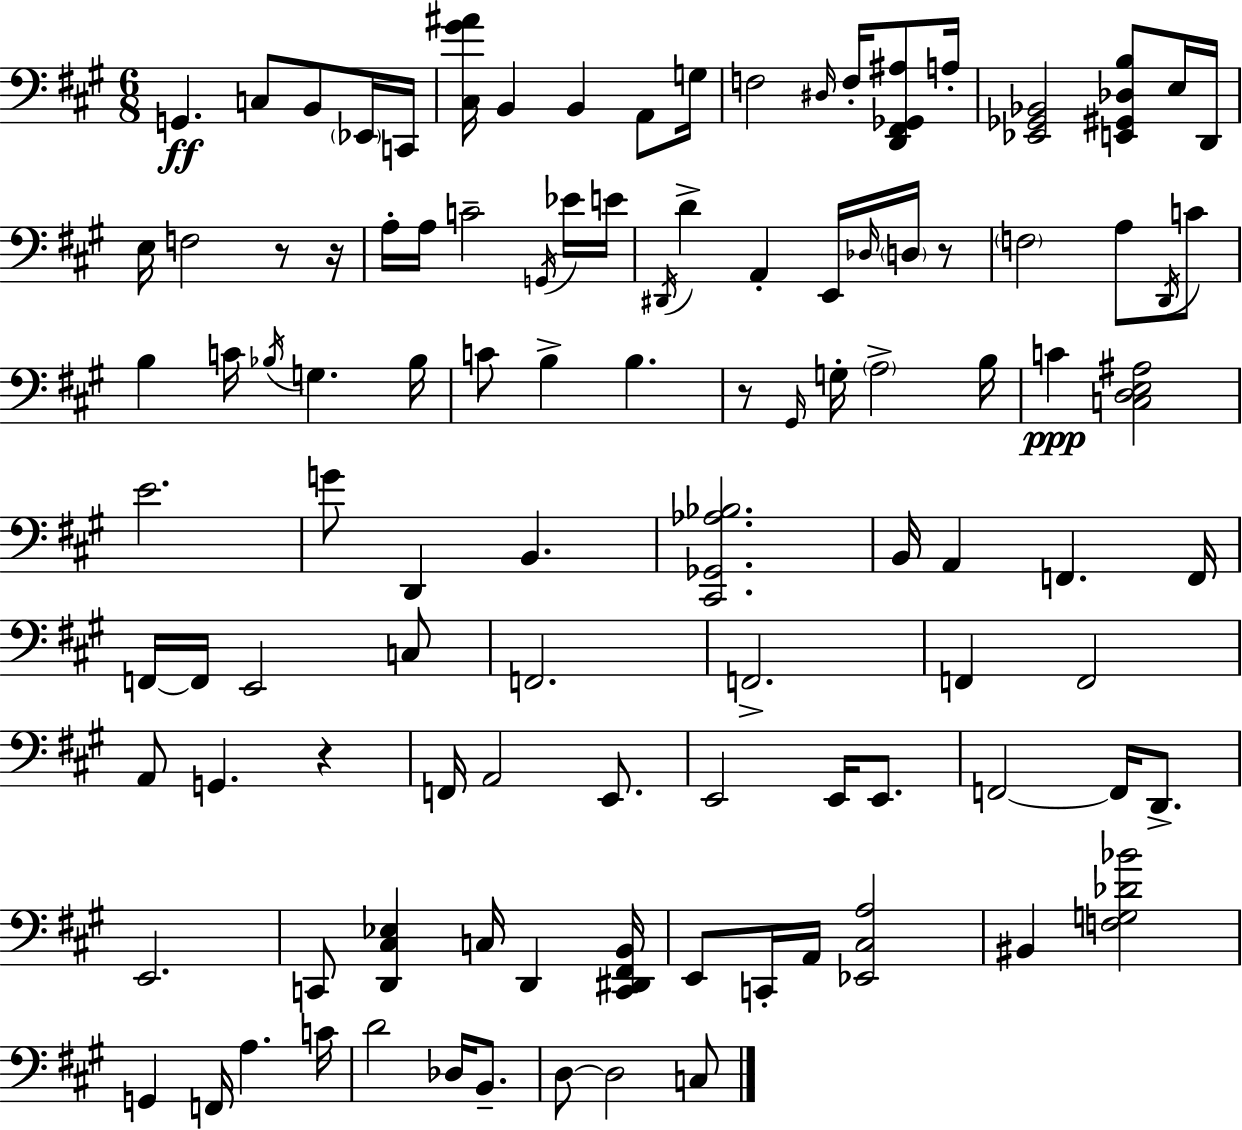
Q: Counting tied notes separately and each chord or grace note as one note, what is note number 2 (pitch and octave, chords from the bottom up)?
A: C3